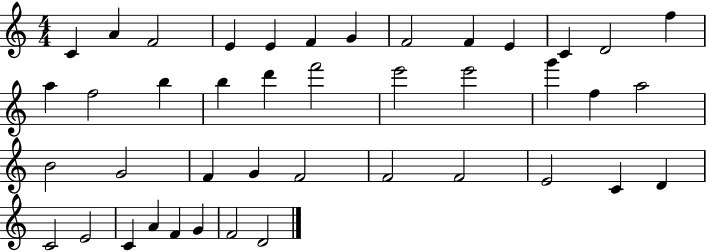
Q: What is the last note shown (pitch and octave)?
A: D4